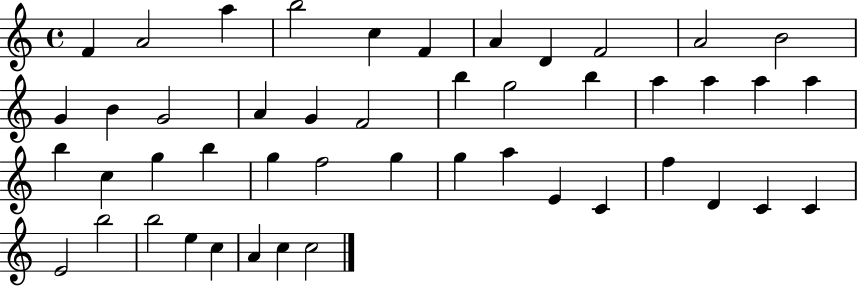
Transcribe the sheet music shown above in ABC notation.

X:1
T:
M:C
L:1/8
K:C
F2 A4 a2 | b4 c2 F2 | A2 D2 F4 | A4 B4 |
G2 B2 G4 | A2 G2 F4 | b2 g4 b2 | a2 a2 a2 a2 |
b2 c2 g2 b2 | g2 f4 g2 | g2 a2 E2 C2 | f2 D2 C2 C2 |
E4 b4 | b4 e2 c2 | A2 c2 c4 |]